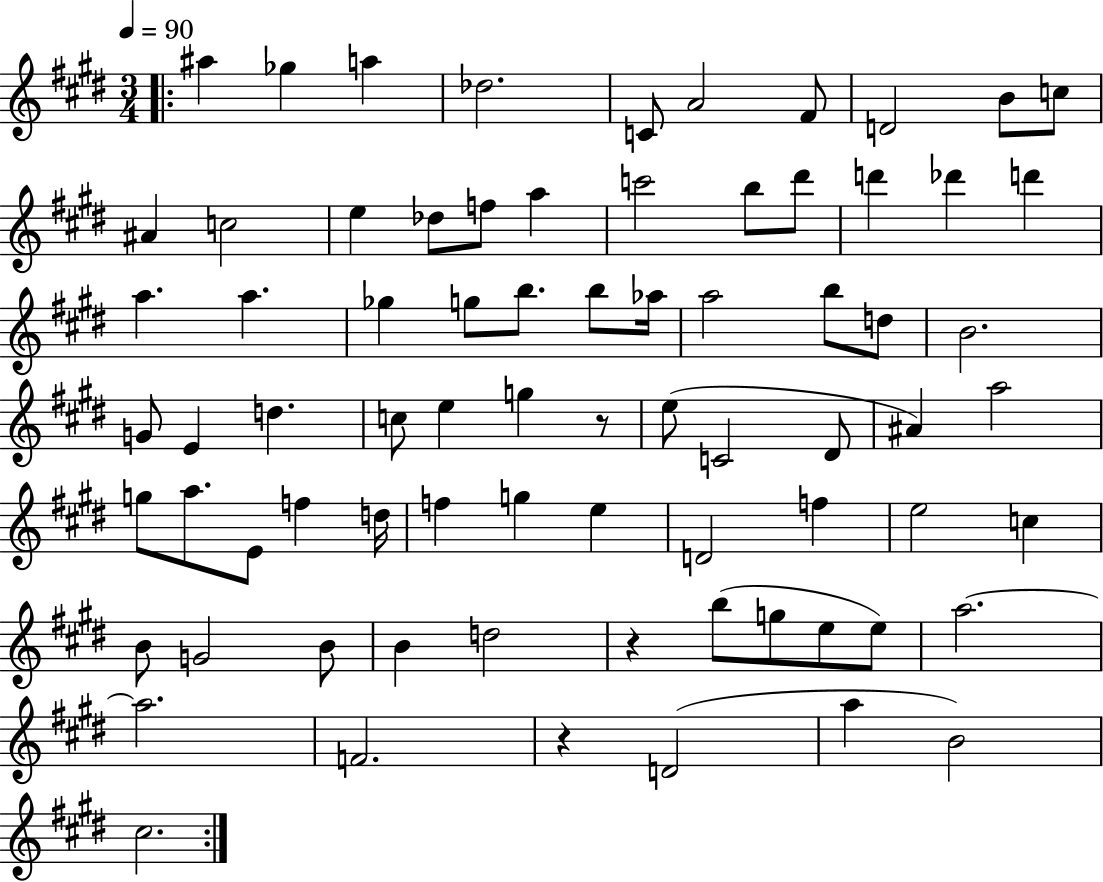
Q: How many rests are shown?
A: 3